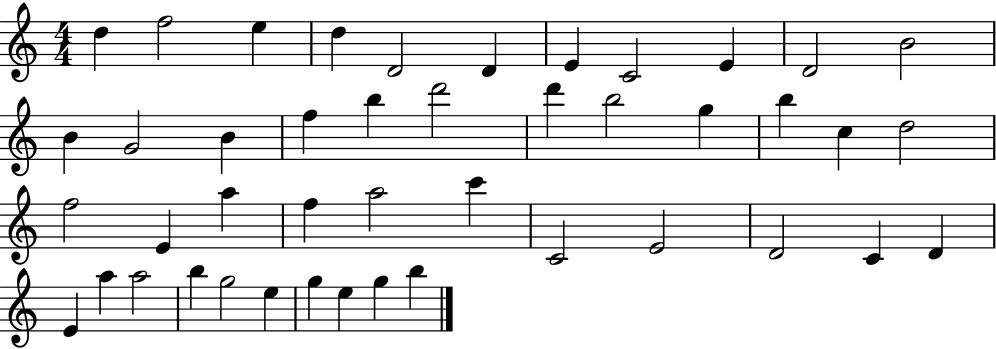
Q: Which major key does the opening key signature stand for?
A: C major